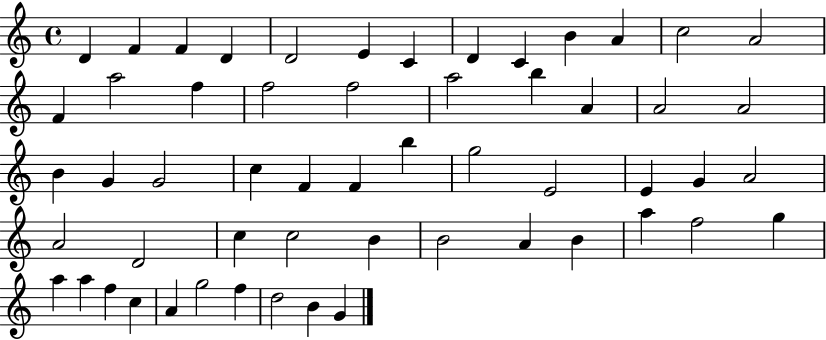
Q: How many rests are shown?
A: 0